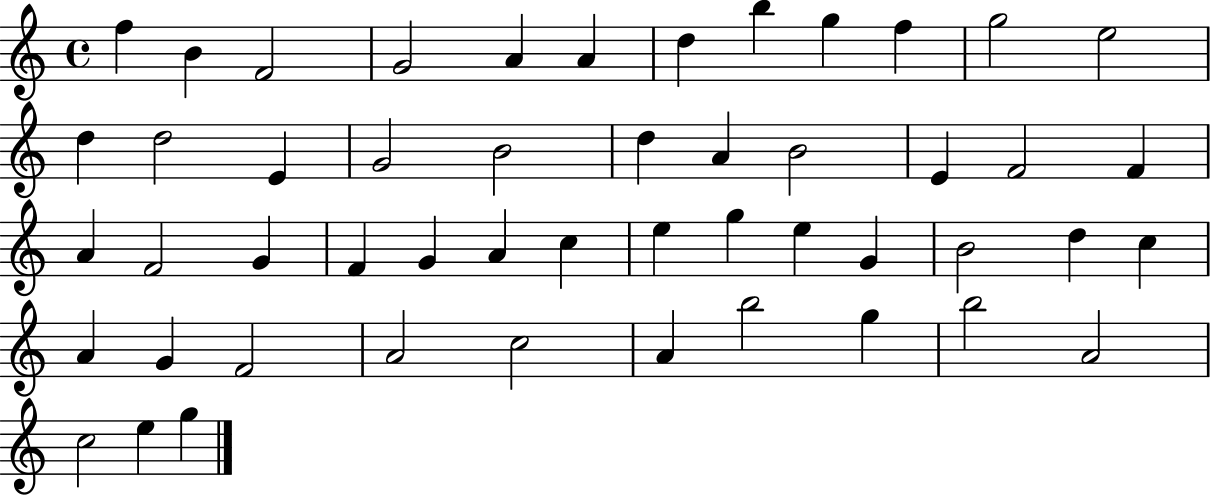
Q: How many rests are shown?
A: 0